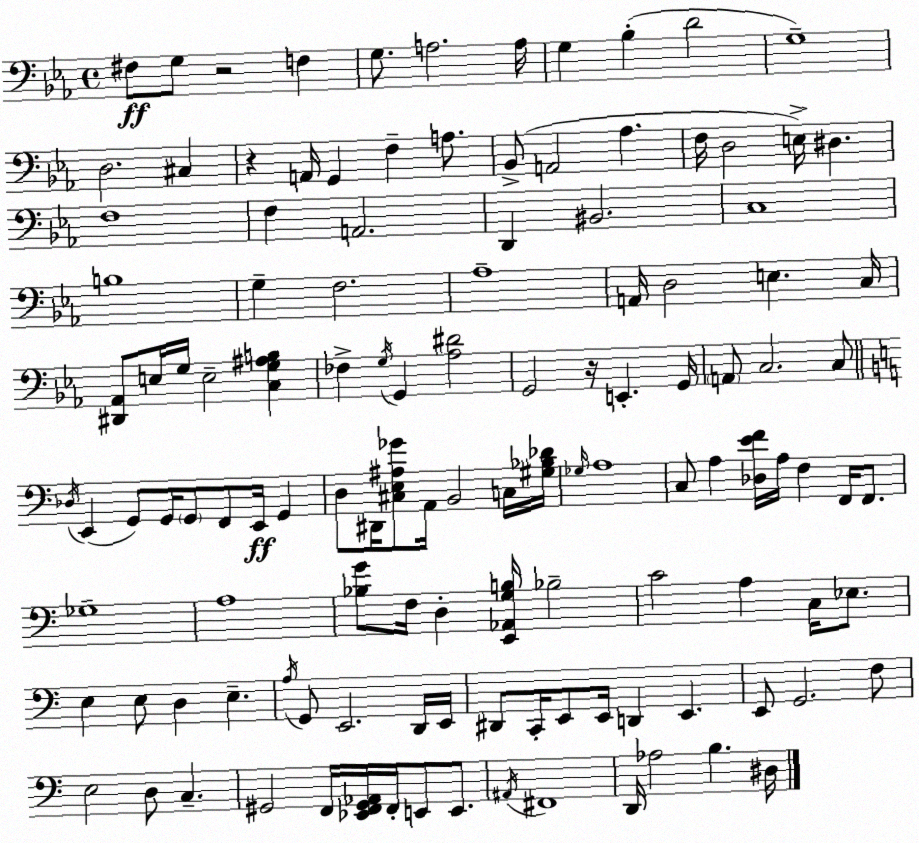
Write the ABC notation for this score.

X:1
T:
M:C
L:1/8
K:Eb clef=bass
!ff!^F, G, z4 =F,2 | G,3/2 =A,6 =A,/2 | G,2 (.B,2 D4 | !tenuto!G,8) |
D,6 ^C,2 | z2 =A,,/2 G,,2 !tenuto!F,2 =A,3/2 | (!accent!B,, =A,,4 _A,3 | F,/2 D,4 !accent!=E,/2) ^D,3 |
F,8 | F,2 =A,,6 | D,,2 ^B,,6 | C,8 |
=B,8 | !tenuto!G,2 F,6 | !tenuto!A,8 | =A,,/2 D,4 =E,3 C,/2 |
[^D,,A,,] =E,/2 G,/2 !tenuto!=E,4 [C,G,^A,=B,]2 | !accent!_F,2 {/G,/2} G,,2 [A,^D]4 | G,,4 z/2 .=E,,3 G,,/2 | =A,, C,6 C, ||
K:C clef=bass
{/_D,/2} (E,,2 G,,) G,,/2 G,, F,, !ff!E,,/2 G,,2 | D, ^D,,/2 [^C,E,^A,_G] =A,,/2 B,,4 =C,/2 [^G,_B,_D]/2 | {_G,/2} A,8 | C, A,2 [_D,EF]/2 A,/2 F,2 F,,/2 F,,3/2 |
!tenuto!_G,8 | A,8 | [_B,G] F,/2 .D,2 [E,,_A,,G,=B,]/2 !tenuto!_B,4 | C4 A,2 C,/2 _E,3/2 |
E,2 E, D,2 !tenuto!E,3 | {/A,/2} G,, E,,6 D,,/2 E,,/2 | ^D,, .C,,/2 E,, E,,/2 =D,,2 E,,3 | E,, G,,6 F, |
E,4 D, !tenuto!C,3 | ^G,,4 F,,/2 [_E,,F,,^G,,_A,,]/2 .F,,/2 =E,, =E,,3/2 | {/^A,,/2} ^F,,8 | D,,/2 _A,4 B,3 ^D,/2 |]